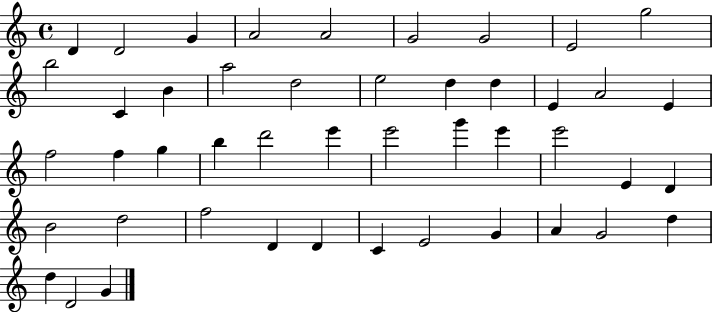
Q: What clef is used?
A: treble